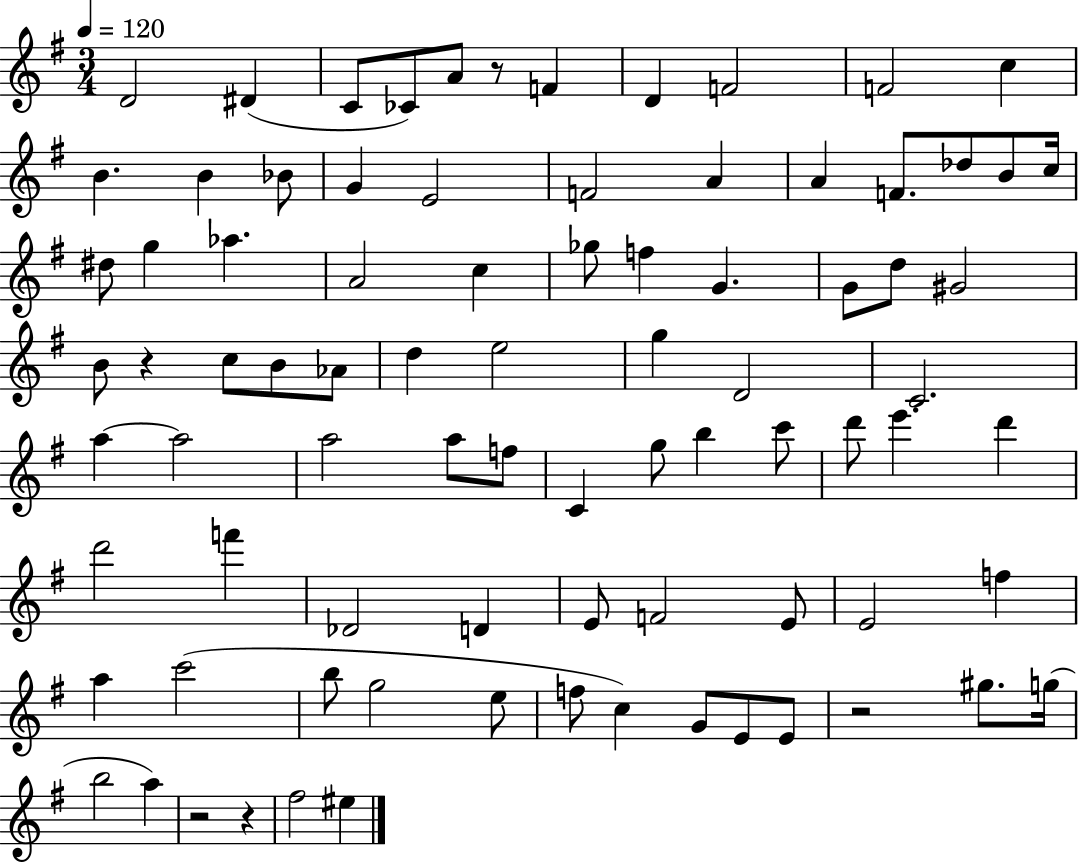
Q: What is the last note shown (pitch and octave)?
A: E#5